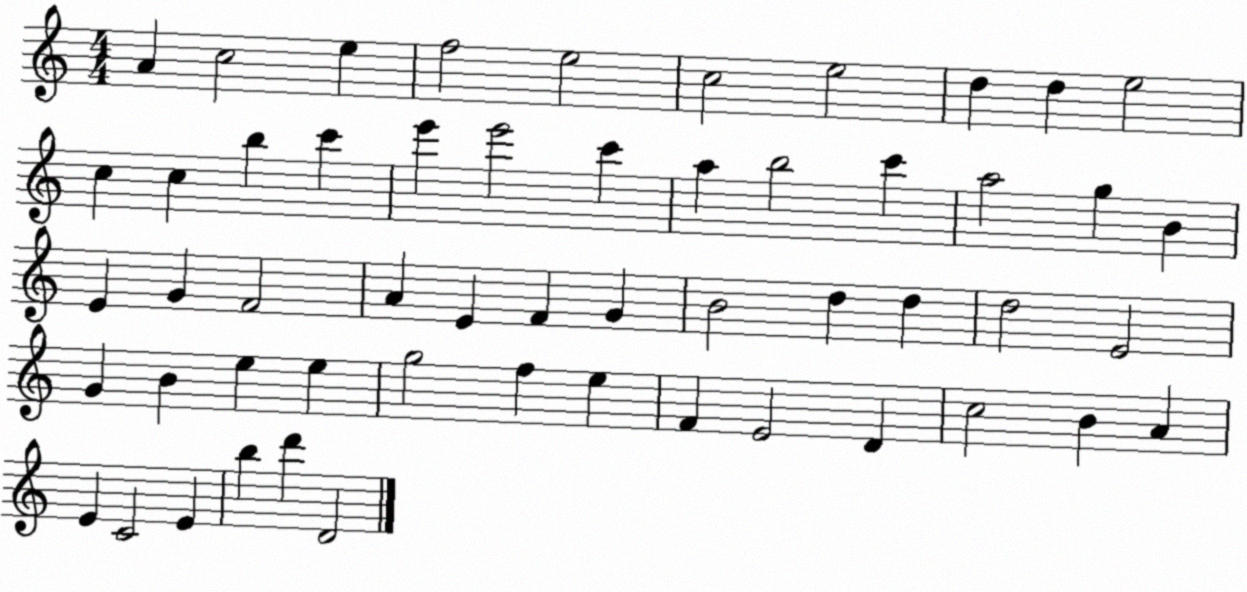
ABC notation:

X:1
T:
M:4/4
L:1/8
K:C
A2 c4 e2 | f4 e4 | c4 e4 | d2 d2 e4 |
c2 c2 b2 c'2 | e'2 e'4 c'2 | a2 b4 c'2 | a4 g2 B2 |
E2 G2 F4 | A2 E2 F2 G2 | B4 d2 d2 | d4 E4 |
G2 B2 e2 e2 | g4 f2 e2 | F2 E4 D2 | c4 B2 A2 |
E2 C4 E2 | b2 d'2 D4 |]